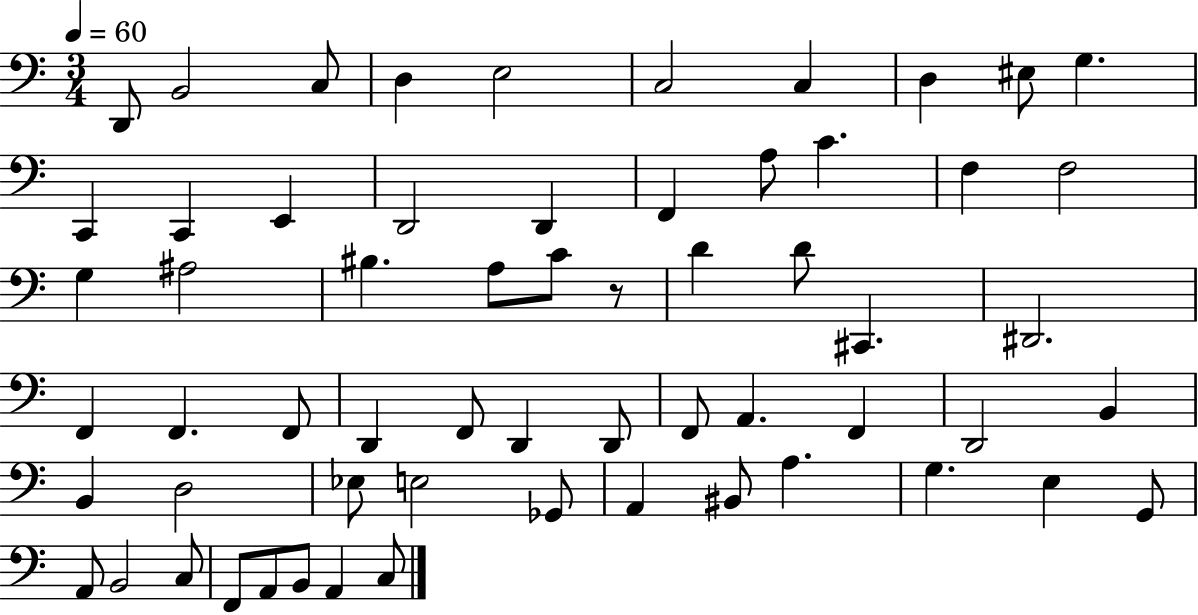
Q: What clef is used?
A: bass